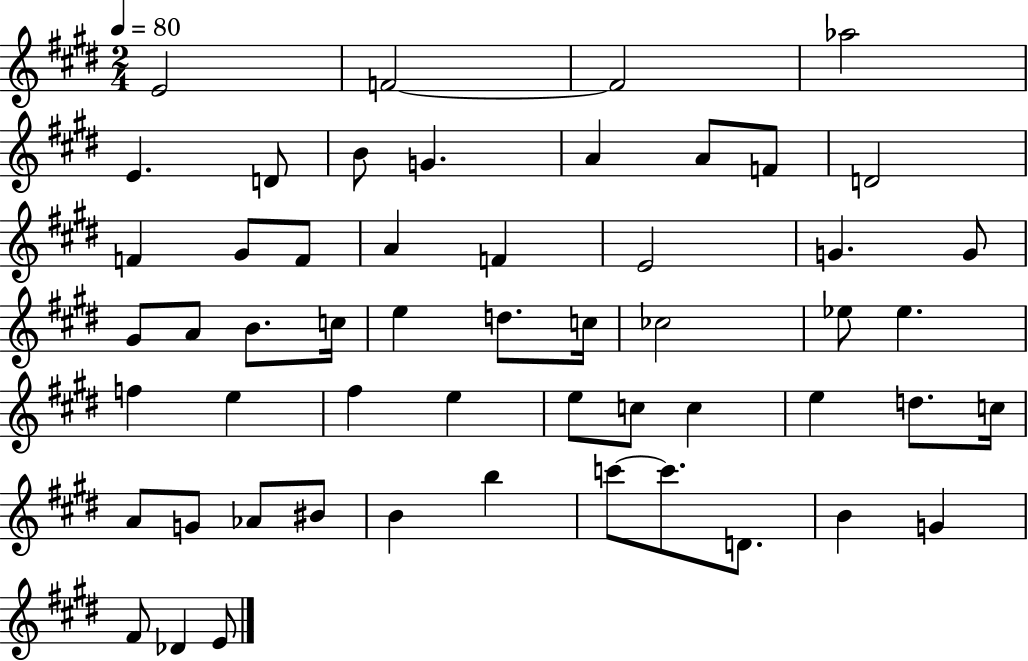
{
  \clef treble
  \numericTimeSignature
  \time 2/4
  \key e \major
  \tempo 4 = 80
  e'2 | f'2~ | f'2 | aes''2 | \break e'4. d'8 | b'8 g'4. | a'4 a'8 f'8 | d'2 | \break f'4 gis'8 f'8 | a'4 f'4 | e'2 | g'4. g'8 | \break gis'8 a'8 b'8. c''16 | e''4 d''8. c''16 | ces''2 | ees''8 ees''4. | \break f''4 e''4 | fis''4 e''4 | e''8 c''8 c''4 | e''4 d''8. c''16 | \break a'8 g'8 aes'8 bis'8 | b'4 b''4 | c'''8~ c'''8. d'8. | b'4 g'4 | \break fis'8 des'4 e'8 | \bar "|."
}